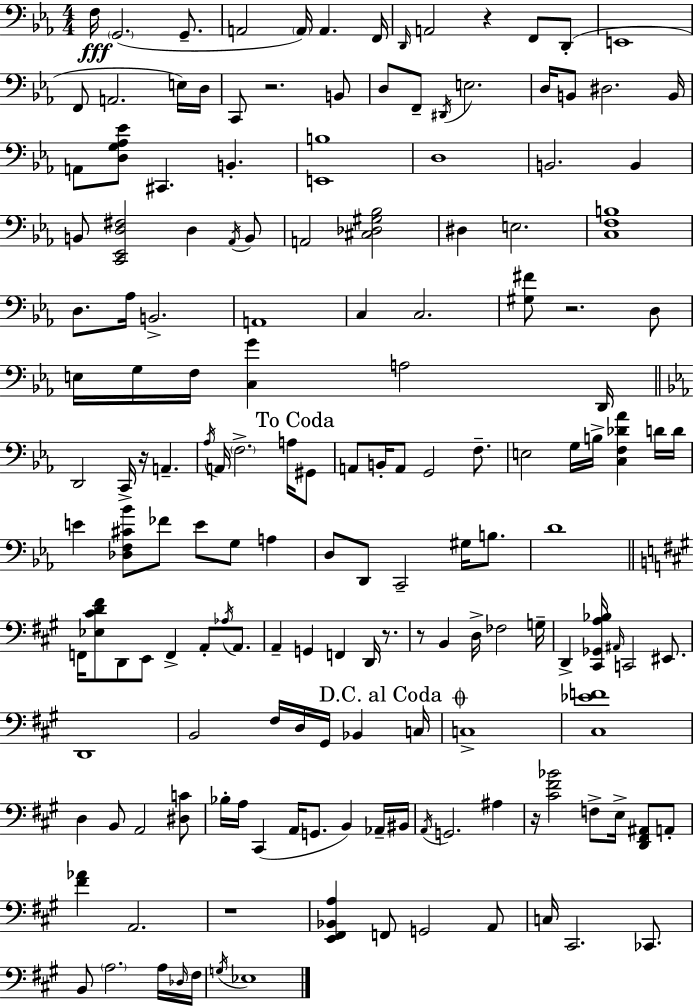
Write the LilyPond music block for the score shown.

{
  \clef bass
  \numericTimeSignature
  \time 4/4
  \key c \minor
  f16\fff \parenthesize g,2.( g,8.-- | a,2 \parenthesize a,16) a,4. f,16 | \grace { d,16 } a,2 r4 f,8 d,8-.( | e,1 | \break f,8 a,2. e16) d16 | c,8 r2. b,8 | d8 f,8-- \acciaccatura { dis,16 } e2. | d16 b,8 dis2. b,16 | \break a,8 <d g aes ees'>8 cis,4. b,4.-. | <e, b>1 | d1 | b,2. b,4 | \break b,8 <c, ees, d fis>2 d4 \acciaccatura { aes,16 } b,8 | a,2 <cis des gis bes>2 | dis4 e2. | <c f b>1 | \break d8. aes16 b,2.-> | a,1 | c4 c2. | <gis fis'>8 r2. d8 | \break e16 g16 f16 <c g'>4 a2 d,16 | \bar "||" \break \key ees \major d,2 c,16-> r16 a,4.-- | \acciaccatura { aes16 } a,16 \parenthesize f2.-> a16 gis,8 | \once \override Score.RehearsalMark.break-visibility = #begin-of-line-invisible \once \override Score.RehearsalMark.self-alignment-X = #RIGHT \mark "To Coda" a,8 b,16-. a,8 g,2 f8.-- | e2 g16 b16-> <c f des' aes'>4 d'16 d'16 | \break e'4 <des f cis' bes'>8 fes'8 e'8 g8 a4 | d8 d,8 c,2-- gis16 b8. | d'1 | \bar "||" \break \key a \major f,16 <ees cis' d' fis'>8 d,8 e,8 f,4-> a,8-. \acciaccatura { aes16 } a,8. | a,4-- g,4 f,4 d,16 r8. | r8 b,4 d16-> fes2 g16-- | d,4-> <cis, ges, a bes>16 \grace { ais,16 } c,2 eis,8. | \break d,1 | b,2 fis16 d16 gis,16 bes,4 c16 | \once \override Score.RehearsalMark.break-visibility = #begin-of-line-invisible \once \override Score.RehearsalMark.self-alignment-X = #RIGHT \mark "D.C. al Coda" <>^\markup { \musicglyph "scripts.coda" } c1-> | <cis ees' f'>1 | \break d4 b,8 a,2 <dis c'>8 | bes16-. a16 cis,4( a,16 g,8. b,4) aes,16-- bis,16 | \acciaccatura { a,16 } g,2. ais4 | r16 <cis' fis' bes'>2 f8-> e16-> <d, fis, ais,>8 a,8-. | \break <fis' aes'>4 a,2. | r1 | <e, fis, bes, a>4 f,8 g,2 a,8 | c16 cis,2. ces,8. | \break b,8 \parenthesize a2. a16 \grace { des16 } fis16 | \acciaccatura { g16 } ees1 | \bar "|."
}